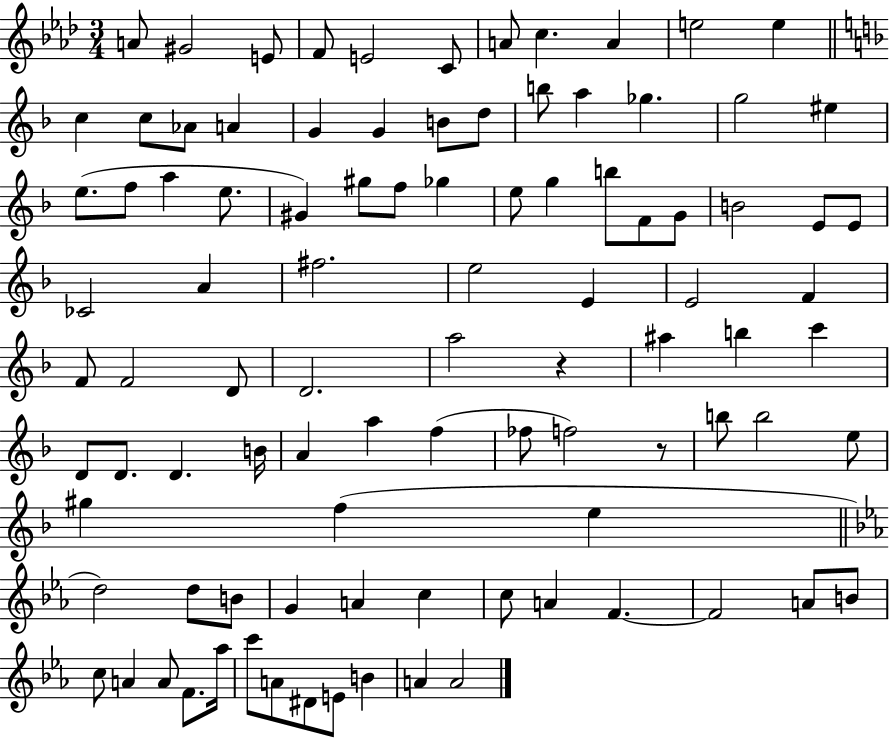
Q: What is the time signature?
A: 3/4